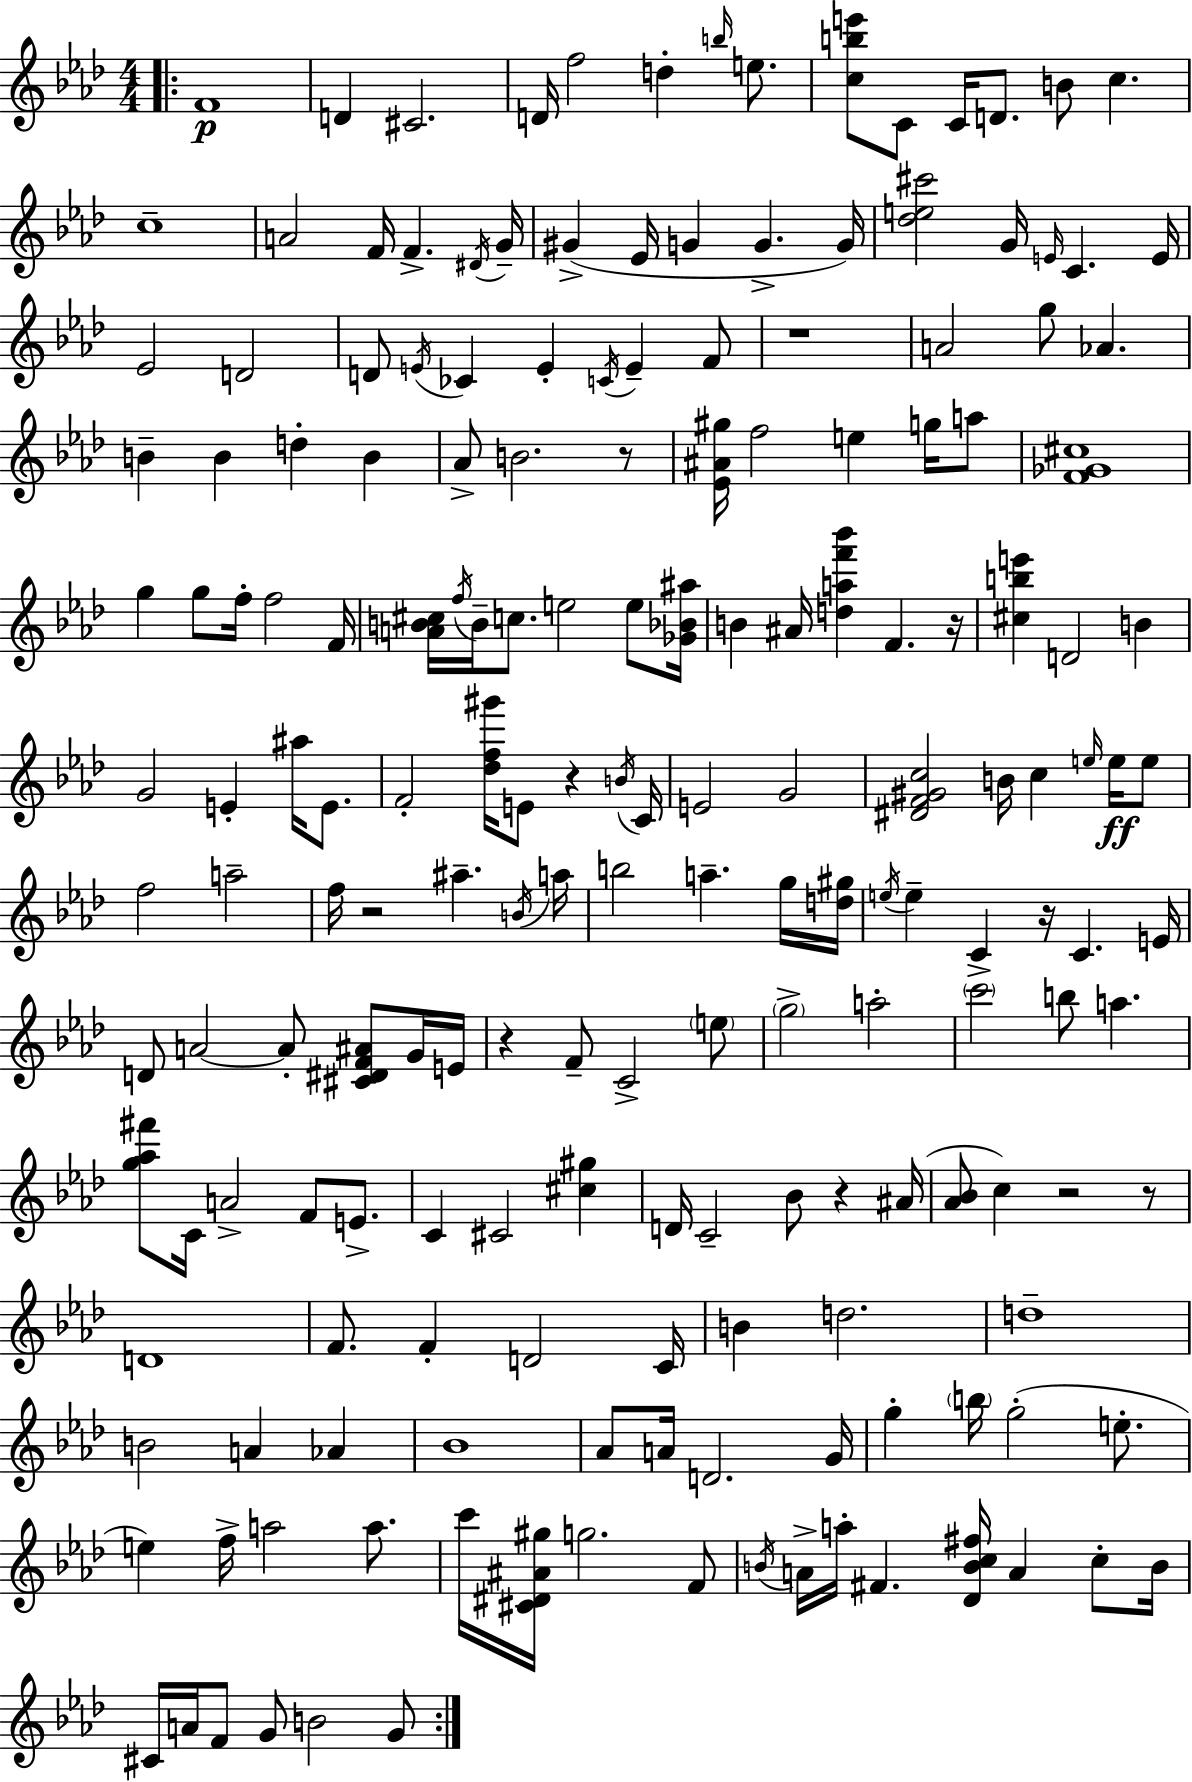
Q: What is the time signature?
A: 4/4